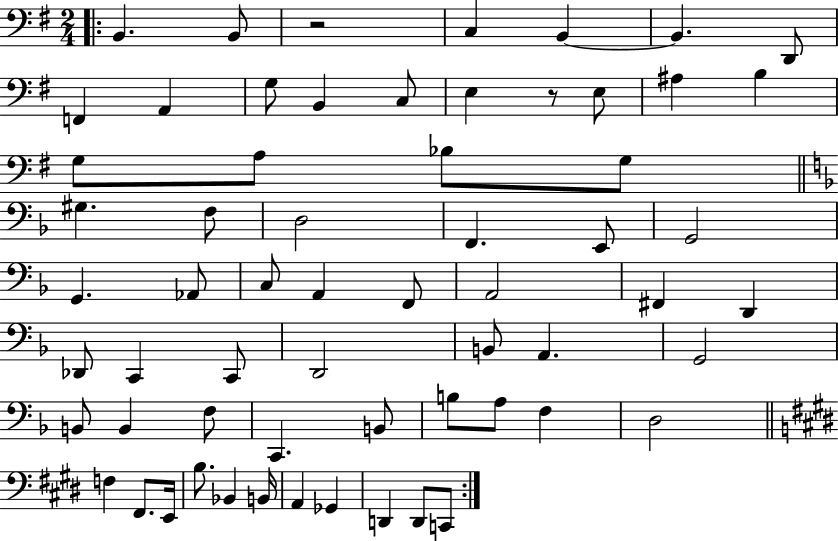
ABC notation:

X:1
T:
M:2/4
L:1/8
K:G clef=bass
|: B,,3 B,, | z4 | C,2 B,,2- | B,,3 D,, |
=F,,2 A,,2 | G, B,,2 C, | E,2 z E, | ^A,2 B,2 |
G, A, _B, G, ||
K:F clef=bass
^G,3 F, | D,4 | F,,3 E,, | G,,4 |
G,,3 _A,, | C, A,,2 F,, | A,,4 | ^F,,2 D,,2 |
_D,, C,,2 C,, | D,,4 | =B,, A,,3 | G,,4 |
=B,, =B,,2 F, | C,,3 =B,, | =B, A, F,2 | D,4 ||
K:E clef=bass
=F,2 ^F,,3/2 E,,/2 | B,3/2 _B,,2 =B,,/2 | A,,2 _G,,2 | =D,,2 =D,, =C,, :|